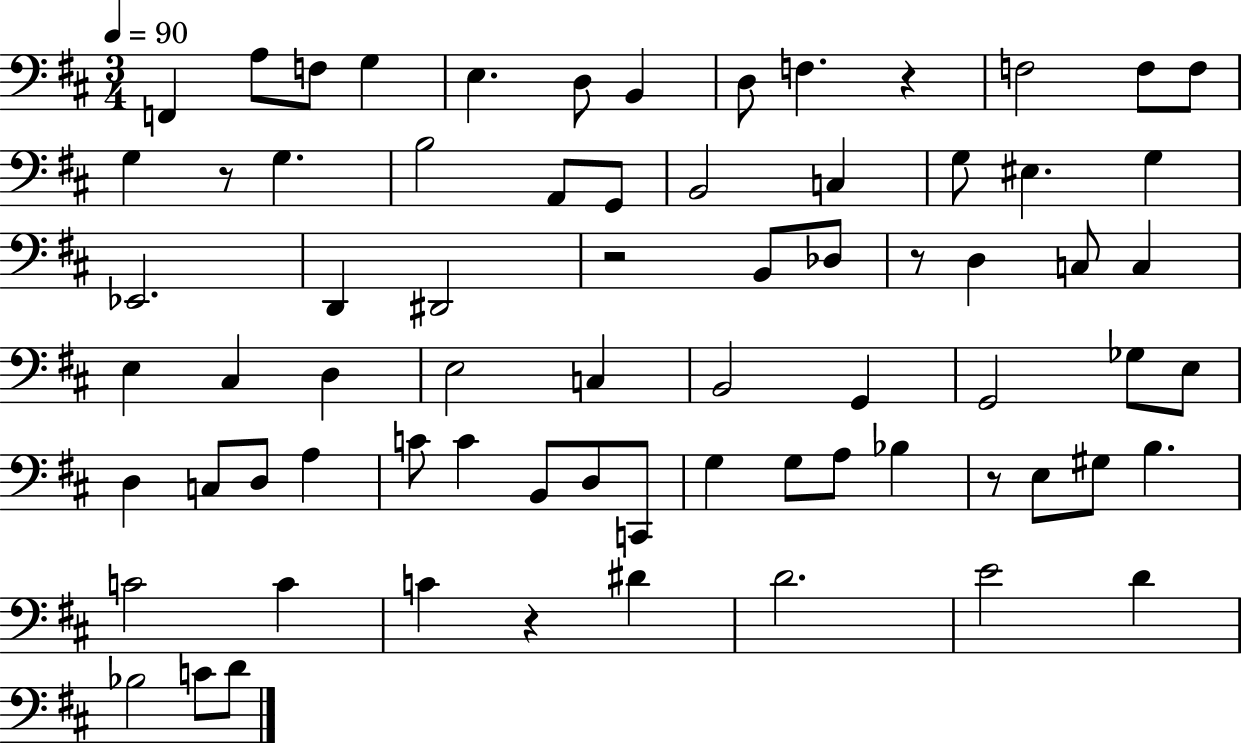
{
  \clef bass
  \numericTimeSignature
  \time 3/4
  \key d \major
  \tempo 4 = 90
  f,4 a8 f8 g4 | e4. d8 b,4 | d8 f4. r4 | f2 f8 f8 | \break g4 r8 g4. | b2 a,8 g,8 | b,2 c4 | g8 eis4. g4 | \break ees,2. | d,4 dis,2 | r2 b,8 des8 | r8 d4 c8 c4 | \break e4 cis4 d4 | e2 c4 | b,2 g,4 | g,2 ges8 e8 | \break d4 c8 d8 a4 | c'8 c'4 b,8 d8 c,8 | g4 g8 a8 bes4 | r8 e8 gis8 b4. | \break c'2 c'4 | c'4 r4 dis'4 | d'2. | e'2 d'4 | \break bes2 c'8 d'8 | \bar "|."
}